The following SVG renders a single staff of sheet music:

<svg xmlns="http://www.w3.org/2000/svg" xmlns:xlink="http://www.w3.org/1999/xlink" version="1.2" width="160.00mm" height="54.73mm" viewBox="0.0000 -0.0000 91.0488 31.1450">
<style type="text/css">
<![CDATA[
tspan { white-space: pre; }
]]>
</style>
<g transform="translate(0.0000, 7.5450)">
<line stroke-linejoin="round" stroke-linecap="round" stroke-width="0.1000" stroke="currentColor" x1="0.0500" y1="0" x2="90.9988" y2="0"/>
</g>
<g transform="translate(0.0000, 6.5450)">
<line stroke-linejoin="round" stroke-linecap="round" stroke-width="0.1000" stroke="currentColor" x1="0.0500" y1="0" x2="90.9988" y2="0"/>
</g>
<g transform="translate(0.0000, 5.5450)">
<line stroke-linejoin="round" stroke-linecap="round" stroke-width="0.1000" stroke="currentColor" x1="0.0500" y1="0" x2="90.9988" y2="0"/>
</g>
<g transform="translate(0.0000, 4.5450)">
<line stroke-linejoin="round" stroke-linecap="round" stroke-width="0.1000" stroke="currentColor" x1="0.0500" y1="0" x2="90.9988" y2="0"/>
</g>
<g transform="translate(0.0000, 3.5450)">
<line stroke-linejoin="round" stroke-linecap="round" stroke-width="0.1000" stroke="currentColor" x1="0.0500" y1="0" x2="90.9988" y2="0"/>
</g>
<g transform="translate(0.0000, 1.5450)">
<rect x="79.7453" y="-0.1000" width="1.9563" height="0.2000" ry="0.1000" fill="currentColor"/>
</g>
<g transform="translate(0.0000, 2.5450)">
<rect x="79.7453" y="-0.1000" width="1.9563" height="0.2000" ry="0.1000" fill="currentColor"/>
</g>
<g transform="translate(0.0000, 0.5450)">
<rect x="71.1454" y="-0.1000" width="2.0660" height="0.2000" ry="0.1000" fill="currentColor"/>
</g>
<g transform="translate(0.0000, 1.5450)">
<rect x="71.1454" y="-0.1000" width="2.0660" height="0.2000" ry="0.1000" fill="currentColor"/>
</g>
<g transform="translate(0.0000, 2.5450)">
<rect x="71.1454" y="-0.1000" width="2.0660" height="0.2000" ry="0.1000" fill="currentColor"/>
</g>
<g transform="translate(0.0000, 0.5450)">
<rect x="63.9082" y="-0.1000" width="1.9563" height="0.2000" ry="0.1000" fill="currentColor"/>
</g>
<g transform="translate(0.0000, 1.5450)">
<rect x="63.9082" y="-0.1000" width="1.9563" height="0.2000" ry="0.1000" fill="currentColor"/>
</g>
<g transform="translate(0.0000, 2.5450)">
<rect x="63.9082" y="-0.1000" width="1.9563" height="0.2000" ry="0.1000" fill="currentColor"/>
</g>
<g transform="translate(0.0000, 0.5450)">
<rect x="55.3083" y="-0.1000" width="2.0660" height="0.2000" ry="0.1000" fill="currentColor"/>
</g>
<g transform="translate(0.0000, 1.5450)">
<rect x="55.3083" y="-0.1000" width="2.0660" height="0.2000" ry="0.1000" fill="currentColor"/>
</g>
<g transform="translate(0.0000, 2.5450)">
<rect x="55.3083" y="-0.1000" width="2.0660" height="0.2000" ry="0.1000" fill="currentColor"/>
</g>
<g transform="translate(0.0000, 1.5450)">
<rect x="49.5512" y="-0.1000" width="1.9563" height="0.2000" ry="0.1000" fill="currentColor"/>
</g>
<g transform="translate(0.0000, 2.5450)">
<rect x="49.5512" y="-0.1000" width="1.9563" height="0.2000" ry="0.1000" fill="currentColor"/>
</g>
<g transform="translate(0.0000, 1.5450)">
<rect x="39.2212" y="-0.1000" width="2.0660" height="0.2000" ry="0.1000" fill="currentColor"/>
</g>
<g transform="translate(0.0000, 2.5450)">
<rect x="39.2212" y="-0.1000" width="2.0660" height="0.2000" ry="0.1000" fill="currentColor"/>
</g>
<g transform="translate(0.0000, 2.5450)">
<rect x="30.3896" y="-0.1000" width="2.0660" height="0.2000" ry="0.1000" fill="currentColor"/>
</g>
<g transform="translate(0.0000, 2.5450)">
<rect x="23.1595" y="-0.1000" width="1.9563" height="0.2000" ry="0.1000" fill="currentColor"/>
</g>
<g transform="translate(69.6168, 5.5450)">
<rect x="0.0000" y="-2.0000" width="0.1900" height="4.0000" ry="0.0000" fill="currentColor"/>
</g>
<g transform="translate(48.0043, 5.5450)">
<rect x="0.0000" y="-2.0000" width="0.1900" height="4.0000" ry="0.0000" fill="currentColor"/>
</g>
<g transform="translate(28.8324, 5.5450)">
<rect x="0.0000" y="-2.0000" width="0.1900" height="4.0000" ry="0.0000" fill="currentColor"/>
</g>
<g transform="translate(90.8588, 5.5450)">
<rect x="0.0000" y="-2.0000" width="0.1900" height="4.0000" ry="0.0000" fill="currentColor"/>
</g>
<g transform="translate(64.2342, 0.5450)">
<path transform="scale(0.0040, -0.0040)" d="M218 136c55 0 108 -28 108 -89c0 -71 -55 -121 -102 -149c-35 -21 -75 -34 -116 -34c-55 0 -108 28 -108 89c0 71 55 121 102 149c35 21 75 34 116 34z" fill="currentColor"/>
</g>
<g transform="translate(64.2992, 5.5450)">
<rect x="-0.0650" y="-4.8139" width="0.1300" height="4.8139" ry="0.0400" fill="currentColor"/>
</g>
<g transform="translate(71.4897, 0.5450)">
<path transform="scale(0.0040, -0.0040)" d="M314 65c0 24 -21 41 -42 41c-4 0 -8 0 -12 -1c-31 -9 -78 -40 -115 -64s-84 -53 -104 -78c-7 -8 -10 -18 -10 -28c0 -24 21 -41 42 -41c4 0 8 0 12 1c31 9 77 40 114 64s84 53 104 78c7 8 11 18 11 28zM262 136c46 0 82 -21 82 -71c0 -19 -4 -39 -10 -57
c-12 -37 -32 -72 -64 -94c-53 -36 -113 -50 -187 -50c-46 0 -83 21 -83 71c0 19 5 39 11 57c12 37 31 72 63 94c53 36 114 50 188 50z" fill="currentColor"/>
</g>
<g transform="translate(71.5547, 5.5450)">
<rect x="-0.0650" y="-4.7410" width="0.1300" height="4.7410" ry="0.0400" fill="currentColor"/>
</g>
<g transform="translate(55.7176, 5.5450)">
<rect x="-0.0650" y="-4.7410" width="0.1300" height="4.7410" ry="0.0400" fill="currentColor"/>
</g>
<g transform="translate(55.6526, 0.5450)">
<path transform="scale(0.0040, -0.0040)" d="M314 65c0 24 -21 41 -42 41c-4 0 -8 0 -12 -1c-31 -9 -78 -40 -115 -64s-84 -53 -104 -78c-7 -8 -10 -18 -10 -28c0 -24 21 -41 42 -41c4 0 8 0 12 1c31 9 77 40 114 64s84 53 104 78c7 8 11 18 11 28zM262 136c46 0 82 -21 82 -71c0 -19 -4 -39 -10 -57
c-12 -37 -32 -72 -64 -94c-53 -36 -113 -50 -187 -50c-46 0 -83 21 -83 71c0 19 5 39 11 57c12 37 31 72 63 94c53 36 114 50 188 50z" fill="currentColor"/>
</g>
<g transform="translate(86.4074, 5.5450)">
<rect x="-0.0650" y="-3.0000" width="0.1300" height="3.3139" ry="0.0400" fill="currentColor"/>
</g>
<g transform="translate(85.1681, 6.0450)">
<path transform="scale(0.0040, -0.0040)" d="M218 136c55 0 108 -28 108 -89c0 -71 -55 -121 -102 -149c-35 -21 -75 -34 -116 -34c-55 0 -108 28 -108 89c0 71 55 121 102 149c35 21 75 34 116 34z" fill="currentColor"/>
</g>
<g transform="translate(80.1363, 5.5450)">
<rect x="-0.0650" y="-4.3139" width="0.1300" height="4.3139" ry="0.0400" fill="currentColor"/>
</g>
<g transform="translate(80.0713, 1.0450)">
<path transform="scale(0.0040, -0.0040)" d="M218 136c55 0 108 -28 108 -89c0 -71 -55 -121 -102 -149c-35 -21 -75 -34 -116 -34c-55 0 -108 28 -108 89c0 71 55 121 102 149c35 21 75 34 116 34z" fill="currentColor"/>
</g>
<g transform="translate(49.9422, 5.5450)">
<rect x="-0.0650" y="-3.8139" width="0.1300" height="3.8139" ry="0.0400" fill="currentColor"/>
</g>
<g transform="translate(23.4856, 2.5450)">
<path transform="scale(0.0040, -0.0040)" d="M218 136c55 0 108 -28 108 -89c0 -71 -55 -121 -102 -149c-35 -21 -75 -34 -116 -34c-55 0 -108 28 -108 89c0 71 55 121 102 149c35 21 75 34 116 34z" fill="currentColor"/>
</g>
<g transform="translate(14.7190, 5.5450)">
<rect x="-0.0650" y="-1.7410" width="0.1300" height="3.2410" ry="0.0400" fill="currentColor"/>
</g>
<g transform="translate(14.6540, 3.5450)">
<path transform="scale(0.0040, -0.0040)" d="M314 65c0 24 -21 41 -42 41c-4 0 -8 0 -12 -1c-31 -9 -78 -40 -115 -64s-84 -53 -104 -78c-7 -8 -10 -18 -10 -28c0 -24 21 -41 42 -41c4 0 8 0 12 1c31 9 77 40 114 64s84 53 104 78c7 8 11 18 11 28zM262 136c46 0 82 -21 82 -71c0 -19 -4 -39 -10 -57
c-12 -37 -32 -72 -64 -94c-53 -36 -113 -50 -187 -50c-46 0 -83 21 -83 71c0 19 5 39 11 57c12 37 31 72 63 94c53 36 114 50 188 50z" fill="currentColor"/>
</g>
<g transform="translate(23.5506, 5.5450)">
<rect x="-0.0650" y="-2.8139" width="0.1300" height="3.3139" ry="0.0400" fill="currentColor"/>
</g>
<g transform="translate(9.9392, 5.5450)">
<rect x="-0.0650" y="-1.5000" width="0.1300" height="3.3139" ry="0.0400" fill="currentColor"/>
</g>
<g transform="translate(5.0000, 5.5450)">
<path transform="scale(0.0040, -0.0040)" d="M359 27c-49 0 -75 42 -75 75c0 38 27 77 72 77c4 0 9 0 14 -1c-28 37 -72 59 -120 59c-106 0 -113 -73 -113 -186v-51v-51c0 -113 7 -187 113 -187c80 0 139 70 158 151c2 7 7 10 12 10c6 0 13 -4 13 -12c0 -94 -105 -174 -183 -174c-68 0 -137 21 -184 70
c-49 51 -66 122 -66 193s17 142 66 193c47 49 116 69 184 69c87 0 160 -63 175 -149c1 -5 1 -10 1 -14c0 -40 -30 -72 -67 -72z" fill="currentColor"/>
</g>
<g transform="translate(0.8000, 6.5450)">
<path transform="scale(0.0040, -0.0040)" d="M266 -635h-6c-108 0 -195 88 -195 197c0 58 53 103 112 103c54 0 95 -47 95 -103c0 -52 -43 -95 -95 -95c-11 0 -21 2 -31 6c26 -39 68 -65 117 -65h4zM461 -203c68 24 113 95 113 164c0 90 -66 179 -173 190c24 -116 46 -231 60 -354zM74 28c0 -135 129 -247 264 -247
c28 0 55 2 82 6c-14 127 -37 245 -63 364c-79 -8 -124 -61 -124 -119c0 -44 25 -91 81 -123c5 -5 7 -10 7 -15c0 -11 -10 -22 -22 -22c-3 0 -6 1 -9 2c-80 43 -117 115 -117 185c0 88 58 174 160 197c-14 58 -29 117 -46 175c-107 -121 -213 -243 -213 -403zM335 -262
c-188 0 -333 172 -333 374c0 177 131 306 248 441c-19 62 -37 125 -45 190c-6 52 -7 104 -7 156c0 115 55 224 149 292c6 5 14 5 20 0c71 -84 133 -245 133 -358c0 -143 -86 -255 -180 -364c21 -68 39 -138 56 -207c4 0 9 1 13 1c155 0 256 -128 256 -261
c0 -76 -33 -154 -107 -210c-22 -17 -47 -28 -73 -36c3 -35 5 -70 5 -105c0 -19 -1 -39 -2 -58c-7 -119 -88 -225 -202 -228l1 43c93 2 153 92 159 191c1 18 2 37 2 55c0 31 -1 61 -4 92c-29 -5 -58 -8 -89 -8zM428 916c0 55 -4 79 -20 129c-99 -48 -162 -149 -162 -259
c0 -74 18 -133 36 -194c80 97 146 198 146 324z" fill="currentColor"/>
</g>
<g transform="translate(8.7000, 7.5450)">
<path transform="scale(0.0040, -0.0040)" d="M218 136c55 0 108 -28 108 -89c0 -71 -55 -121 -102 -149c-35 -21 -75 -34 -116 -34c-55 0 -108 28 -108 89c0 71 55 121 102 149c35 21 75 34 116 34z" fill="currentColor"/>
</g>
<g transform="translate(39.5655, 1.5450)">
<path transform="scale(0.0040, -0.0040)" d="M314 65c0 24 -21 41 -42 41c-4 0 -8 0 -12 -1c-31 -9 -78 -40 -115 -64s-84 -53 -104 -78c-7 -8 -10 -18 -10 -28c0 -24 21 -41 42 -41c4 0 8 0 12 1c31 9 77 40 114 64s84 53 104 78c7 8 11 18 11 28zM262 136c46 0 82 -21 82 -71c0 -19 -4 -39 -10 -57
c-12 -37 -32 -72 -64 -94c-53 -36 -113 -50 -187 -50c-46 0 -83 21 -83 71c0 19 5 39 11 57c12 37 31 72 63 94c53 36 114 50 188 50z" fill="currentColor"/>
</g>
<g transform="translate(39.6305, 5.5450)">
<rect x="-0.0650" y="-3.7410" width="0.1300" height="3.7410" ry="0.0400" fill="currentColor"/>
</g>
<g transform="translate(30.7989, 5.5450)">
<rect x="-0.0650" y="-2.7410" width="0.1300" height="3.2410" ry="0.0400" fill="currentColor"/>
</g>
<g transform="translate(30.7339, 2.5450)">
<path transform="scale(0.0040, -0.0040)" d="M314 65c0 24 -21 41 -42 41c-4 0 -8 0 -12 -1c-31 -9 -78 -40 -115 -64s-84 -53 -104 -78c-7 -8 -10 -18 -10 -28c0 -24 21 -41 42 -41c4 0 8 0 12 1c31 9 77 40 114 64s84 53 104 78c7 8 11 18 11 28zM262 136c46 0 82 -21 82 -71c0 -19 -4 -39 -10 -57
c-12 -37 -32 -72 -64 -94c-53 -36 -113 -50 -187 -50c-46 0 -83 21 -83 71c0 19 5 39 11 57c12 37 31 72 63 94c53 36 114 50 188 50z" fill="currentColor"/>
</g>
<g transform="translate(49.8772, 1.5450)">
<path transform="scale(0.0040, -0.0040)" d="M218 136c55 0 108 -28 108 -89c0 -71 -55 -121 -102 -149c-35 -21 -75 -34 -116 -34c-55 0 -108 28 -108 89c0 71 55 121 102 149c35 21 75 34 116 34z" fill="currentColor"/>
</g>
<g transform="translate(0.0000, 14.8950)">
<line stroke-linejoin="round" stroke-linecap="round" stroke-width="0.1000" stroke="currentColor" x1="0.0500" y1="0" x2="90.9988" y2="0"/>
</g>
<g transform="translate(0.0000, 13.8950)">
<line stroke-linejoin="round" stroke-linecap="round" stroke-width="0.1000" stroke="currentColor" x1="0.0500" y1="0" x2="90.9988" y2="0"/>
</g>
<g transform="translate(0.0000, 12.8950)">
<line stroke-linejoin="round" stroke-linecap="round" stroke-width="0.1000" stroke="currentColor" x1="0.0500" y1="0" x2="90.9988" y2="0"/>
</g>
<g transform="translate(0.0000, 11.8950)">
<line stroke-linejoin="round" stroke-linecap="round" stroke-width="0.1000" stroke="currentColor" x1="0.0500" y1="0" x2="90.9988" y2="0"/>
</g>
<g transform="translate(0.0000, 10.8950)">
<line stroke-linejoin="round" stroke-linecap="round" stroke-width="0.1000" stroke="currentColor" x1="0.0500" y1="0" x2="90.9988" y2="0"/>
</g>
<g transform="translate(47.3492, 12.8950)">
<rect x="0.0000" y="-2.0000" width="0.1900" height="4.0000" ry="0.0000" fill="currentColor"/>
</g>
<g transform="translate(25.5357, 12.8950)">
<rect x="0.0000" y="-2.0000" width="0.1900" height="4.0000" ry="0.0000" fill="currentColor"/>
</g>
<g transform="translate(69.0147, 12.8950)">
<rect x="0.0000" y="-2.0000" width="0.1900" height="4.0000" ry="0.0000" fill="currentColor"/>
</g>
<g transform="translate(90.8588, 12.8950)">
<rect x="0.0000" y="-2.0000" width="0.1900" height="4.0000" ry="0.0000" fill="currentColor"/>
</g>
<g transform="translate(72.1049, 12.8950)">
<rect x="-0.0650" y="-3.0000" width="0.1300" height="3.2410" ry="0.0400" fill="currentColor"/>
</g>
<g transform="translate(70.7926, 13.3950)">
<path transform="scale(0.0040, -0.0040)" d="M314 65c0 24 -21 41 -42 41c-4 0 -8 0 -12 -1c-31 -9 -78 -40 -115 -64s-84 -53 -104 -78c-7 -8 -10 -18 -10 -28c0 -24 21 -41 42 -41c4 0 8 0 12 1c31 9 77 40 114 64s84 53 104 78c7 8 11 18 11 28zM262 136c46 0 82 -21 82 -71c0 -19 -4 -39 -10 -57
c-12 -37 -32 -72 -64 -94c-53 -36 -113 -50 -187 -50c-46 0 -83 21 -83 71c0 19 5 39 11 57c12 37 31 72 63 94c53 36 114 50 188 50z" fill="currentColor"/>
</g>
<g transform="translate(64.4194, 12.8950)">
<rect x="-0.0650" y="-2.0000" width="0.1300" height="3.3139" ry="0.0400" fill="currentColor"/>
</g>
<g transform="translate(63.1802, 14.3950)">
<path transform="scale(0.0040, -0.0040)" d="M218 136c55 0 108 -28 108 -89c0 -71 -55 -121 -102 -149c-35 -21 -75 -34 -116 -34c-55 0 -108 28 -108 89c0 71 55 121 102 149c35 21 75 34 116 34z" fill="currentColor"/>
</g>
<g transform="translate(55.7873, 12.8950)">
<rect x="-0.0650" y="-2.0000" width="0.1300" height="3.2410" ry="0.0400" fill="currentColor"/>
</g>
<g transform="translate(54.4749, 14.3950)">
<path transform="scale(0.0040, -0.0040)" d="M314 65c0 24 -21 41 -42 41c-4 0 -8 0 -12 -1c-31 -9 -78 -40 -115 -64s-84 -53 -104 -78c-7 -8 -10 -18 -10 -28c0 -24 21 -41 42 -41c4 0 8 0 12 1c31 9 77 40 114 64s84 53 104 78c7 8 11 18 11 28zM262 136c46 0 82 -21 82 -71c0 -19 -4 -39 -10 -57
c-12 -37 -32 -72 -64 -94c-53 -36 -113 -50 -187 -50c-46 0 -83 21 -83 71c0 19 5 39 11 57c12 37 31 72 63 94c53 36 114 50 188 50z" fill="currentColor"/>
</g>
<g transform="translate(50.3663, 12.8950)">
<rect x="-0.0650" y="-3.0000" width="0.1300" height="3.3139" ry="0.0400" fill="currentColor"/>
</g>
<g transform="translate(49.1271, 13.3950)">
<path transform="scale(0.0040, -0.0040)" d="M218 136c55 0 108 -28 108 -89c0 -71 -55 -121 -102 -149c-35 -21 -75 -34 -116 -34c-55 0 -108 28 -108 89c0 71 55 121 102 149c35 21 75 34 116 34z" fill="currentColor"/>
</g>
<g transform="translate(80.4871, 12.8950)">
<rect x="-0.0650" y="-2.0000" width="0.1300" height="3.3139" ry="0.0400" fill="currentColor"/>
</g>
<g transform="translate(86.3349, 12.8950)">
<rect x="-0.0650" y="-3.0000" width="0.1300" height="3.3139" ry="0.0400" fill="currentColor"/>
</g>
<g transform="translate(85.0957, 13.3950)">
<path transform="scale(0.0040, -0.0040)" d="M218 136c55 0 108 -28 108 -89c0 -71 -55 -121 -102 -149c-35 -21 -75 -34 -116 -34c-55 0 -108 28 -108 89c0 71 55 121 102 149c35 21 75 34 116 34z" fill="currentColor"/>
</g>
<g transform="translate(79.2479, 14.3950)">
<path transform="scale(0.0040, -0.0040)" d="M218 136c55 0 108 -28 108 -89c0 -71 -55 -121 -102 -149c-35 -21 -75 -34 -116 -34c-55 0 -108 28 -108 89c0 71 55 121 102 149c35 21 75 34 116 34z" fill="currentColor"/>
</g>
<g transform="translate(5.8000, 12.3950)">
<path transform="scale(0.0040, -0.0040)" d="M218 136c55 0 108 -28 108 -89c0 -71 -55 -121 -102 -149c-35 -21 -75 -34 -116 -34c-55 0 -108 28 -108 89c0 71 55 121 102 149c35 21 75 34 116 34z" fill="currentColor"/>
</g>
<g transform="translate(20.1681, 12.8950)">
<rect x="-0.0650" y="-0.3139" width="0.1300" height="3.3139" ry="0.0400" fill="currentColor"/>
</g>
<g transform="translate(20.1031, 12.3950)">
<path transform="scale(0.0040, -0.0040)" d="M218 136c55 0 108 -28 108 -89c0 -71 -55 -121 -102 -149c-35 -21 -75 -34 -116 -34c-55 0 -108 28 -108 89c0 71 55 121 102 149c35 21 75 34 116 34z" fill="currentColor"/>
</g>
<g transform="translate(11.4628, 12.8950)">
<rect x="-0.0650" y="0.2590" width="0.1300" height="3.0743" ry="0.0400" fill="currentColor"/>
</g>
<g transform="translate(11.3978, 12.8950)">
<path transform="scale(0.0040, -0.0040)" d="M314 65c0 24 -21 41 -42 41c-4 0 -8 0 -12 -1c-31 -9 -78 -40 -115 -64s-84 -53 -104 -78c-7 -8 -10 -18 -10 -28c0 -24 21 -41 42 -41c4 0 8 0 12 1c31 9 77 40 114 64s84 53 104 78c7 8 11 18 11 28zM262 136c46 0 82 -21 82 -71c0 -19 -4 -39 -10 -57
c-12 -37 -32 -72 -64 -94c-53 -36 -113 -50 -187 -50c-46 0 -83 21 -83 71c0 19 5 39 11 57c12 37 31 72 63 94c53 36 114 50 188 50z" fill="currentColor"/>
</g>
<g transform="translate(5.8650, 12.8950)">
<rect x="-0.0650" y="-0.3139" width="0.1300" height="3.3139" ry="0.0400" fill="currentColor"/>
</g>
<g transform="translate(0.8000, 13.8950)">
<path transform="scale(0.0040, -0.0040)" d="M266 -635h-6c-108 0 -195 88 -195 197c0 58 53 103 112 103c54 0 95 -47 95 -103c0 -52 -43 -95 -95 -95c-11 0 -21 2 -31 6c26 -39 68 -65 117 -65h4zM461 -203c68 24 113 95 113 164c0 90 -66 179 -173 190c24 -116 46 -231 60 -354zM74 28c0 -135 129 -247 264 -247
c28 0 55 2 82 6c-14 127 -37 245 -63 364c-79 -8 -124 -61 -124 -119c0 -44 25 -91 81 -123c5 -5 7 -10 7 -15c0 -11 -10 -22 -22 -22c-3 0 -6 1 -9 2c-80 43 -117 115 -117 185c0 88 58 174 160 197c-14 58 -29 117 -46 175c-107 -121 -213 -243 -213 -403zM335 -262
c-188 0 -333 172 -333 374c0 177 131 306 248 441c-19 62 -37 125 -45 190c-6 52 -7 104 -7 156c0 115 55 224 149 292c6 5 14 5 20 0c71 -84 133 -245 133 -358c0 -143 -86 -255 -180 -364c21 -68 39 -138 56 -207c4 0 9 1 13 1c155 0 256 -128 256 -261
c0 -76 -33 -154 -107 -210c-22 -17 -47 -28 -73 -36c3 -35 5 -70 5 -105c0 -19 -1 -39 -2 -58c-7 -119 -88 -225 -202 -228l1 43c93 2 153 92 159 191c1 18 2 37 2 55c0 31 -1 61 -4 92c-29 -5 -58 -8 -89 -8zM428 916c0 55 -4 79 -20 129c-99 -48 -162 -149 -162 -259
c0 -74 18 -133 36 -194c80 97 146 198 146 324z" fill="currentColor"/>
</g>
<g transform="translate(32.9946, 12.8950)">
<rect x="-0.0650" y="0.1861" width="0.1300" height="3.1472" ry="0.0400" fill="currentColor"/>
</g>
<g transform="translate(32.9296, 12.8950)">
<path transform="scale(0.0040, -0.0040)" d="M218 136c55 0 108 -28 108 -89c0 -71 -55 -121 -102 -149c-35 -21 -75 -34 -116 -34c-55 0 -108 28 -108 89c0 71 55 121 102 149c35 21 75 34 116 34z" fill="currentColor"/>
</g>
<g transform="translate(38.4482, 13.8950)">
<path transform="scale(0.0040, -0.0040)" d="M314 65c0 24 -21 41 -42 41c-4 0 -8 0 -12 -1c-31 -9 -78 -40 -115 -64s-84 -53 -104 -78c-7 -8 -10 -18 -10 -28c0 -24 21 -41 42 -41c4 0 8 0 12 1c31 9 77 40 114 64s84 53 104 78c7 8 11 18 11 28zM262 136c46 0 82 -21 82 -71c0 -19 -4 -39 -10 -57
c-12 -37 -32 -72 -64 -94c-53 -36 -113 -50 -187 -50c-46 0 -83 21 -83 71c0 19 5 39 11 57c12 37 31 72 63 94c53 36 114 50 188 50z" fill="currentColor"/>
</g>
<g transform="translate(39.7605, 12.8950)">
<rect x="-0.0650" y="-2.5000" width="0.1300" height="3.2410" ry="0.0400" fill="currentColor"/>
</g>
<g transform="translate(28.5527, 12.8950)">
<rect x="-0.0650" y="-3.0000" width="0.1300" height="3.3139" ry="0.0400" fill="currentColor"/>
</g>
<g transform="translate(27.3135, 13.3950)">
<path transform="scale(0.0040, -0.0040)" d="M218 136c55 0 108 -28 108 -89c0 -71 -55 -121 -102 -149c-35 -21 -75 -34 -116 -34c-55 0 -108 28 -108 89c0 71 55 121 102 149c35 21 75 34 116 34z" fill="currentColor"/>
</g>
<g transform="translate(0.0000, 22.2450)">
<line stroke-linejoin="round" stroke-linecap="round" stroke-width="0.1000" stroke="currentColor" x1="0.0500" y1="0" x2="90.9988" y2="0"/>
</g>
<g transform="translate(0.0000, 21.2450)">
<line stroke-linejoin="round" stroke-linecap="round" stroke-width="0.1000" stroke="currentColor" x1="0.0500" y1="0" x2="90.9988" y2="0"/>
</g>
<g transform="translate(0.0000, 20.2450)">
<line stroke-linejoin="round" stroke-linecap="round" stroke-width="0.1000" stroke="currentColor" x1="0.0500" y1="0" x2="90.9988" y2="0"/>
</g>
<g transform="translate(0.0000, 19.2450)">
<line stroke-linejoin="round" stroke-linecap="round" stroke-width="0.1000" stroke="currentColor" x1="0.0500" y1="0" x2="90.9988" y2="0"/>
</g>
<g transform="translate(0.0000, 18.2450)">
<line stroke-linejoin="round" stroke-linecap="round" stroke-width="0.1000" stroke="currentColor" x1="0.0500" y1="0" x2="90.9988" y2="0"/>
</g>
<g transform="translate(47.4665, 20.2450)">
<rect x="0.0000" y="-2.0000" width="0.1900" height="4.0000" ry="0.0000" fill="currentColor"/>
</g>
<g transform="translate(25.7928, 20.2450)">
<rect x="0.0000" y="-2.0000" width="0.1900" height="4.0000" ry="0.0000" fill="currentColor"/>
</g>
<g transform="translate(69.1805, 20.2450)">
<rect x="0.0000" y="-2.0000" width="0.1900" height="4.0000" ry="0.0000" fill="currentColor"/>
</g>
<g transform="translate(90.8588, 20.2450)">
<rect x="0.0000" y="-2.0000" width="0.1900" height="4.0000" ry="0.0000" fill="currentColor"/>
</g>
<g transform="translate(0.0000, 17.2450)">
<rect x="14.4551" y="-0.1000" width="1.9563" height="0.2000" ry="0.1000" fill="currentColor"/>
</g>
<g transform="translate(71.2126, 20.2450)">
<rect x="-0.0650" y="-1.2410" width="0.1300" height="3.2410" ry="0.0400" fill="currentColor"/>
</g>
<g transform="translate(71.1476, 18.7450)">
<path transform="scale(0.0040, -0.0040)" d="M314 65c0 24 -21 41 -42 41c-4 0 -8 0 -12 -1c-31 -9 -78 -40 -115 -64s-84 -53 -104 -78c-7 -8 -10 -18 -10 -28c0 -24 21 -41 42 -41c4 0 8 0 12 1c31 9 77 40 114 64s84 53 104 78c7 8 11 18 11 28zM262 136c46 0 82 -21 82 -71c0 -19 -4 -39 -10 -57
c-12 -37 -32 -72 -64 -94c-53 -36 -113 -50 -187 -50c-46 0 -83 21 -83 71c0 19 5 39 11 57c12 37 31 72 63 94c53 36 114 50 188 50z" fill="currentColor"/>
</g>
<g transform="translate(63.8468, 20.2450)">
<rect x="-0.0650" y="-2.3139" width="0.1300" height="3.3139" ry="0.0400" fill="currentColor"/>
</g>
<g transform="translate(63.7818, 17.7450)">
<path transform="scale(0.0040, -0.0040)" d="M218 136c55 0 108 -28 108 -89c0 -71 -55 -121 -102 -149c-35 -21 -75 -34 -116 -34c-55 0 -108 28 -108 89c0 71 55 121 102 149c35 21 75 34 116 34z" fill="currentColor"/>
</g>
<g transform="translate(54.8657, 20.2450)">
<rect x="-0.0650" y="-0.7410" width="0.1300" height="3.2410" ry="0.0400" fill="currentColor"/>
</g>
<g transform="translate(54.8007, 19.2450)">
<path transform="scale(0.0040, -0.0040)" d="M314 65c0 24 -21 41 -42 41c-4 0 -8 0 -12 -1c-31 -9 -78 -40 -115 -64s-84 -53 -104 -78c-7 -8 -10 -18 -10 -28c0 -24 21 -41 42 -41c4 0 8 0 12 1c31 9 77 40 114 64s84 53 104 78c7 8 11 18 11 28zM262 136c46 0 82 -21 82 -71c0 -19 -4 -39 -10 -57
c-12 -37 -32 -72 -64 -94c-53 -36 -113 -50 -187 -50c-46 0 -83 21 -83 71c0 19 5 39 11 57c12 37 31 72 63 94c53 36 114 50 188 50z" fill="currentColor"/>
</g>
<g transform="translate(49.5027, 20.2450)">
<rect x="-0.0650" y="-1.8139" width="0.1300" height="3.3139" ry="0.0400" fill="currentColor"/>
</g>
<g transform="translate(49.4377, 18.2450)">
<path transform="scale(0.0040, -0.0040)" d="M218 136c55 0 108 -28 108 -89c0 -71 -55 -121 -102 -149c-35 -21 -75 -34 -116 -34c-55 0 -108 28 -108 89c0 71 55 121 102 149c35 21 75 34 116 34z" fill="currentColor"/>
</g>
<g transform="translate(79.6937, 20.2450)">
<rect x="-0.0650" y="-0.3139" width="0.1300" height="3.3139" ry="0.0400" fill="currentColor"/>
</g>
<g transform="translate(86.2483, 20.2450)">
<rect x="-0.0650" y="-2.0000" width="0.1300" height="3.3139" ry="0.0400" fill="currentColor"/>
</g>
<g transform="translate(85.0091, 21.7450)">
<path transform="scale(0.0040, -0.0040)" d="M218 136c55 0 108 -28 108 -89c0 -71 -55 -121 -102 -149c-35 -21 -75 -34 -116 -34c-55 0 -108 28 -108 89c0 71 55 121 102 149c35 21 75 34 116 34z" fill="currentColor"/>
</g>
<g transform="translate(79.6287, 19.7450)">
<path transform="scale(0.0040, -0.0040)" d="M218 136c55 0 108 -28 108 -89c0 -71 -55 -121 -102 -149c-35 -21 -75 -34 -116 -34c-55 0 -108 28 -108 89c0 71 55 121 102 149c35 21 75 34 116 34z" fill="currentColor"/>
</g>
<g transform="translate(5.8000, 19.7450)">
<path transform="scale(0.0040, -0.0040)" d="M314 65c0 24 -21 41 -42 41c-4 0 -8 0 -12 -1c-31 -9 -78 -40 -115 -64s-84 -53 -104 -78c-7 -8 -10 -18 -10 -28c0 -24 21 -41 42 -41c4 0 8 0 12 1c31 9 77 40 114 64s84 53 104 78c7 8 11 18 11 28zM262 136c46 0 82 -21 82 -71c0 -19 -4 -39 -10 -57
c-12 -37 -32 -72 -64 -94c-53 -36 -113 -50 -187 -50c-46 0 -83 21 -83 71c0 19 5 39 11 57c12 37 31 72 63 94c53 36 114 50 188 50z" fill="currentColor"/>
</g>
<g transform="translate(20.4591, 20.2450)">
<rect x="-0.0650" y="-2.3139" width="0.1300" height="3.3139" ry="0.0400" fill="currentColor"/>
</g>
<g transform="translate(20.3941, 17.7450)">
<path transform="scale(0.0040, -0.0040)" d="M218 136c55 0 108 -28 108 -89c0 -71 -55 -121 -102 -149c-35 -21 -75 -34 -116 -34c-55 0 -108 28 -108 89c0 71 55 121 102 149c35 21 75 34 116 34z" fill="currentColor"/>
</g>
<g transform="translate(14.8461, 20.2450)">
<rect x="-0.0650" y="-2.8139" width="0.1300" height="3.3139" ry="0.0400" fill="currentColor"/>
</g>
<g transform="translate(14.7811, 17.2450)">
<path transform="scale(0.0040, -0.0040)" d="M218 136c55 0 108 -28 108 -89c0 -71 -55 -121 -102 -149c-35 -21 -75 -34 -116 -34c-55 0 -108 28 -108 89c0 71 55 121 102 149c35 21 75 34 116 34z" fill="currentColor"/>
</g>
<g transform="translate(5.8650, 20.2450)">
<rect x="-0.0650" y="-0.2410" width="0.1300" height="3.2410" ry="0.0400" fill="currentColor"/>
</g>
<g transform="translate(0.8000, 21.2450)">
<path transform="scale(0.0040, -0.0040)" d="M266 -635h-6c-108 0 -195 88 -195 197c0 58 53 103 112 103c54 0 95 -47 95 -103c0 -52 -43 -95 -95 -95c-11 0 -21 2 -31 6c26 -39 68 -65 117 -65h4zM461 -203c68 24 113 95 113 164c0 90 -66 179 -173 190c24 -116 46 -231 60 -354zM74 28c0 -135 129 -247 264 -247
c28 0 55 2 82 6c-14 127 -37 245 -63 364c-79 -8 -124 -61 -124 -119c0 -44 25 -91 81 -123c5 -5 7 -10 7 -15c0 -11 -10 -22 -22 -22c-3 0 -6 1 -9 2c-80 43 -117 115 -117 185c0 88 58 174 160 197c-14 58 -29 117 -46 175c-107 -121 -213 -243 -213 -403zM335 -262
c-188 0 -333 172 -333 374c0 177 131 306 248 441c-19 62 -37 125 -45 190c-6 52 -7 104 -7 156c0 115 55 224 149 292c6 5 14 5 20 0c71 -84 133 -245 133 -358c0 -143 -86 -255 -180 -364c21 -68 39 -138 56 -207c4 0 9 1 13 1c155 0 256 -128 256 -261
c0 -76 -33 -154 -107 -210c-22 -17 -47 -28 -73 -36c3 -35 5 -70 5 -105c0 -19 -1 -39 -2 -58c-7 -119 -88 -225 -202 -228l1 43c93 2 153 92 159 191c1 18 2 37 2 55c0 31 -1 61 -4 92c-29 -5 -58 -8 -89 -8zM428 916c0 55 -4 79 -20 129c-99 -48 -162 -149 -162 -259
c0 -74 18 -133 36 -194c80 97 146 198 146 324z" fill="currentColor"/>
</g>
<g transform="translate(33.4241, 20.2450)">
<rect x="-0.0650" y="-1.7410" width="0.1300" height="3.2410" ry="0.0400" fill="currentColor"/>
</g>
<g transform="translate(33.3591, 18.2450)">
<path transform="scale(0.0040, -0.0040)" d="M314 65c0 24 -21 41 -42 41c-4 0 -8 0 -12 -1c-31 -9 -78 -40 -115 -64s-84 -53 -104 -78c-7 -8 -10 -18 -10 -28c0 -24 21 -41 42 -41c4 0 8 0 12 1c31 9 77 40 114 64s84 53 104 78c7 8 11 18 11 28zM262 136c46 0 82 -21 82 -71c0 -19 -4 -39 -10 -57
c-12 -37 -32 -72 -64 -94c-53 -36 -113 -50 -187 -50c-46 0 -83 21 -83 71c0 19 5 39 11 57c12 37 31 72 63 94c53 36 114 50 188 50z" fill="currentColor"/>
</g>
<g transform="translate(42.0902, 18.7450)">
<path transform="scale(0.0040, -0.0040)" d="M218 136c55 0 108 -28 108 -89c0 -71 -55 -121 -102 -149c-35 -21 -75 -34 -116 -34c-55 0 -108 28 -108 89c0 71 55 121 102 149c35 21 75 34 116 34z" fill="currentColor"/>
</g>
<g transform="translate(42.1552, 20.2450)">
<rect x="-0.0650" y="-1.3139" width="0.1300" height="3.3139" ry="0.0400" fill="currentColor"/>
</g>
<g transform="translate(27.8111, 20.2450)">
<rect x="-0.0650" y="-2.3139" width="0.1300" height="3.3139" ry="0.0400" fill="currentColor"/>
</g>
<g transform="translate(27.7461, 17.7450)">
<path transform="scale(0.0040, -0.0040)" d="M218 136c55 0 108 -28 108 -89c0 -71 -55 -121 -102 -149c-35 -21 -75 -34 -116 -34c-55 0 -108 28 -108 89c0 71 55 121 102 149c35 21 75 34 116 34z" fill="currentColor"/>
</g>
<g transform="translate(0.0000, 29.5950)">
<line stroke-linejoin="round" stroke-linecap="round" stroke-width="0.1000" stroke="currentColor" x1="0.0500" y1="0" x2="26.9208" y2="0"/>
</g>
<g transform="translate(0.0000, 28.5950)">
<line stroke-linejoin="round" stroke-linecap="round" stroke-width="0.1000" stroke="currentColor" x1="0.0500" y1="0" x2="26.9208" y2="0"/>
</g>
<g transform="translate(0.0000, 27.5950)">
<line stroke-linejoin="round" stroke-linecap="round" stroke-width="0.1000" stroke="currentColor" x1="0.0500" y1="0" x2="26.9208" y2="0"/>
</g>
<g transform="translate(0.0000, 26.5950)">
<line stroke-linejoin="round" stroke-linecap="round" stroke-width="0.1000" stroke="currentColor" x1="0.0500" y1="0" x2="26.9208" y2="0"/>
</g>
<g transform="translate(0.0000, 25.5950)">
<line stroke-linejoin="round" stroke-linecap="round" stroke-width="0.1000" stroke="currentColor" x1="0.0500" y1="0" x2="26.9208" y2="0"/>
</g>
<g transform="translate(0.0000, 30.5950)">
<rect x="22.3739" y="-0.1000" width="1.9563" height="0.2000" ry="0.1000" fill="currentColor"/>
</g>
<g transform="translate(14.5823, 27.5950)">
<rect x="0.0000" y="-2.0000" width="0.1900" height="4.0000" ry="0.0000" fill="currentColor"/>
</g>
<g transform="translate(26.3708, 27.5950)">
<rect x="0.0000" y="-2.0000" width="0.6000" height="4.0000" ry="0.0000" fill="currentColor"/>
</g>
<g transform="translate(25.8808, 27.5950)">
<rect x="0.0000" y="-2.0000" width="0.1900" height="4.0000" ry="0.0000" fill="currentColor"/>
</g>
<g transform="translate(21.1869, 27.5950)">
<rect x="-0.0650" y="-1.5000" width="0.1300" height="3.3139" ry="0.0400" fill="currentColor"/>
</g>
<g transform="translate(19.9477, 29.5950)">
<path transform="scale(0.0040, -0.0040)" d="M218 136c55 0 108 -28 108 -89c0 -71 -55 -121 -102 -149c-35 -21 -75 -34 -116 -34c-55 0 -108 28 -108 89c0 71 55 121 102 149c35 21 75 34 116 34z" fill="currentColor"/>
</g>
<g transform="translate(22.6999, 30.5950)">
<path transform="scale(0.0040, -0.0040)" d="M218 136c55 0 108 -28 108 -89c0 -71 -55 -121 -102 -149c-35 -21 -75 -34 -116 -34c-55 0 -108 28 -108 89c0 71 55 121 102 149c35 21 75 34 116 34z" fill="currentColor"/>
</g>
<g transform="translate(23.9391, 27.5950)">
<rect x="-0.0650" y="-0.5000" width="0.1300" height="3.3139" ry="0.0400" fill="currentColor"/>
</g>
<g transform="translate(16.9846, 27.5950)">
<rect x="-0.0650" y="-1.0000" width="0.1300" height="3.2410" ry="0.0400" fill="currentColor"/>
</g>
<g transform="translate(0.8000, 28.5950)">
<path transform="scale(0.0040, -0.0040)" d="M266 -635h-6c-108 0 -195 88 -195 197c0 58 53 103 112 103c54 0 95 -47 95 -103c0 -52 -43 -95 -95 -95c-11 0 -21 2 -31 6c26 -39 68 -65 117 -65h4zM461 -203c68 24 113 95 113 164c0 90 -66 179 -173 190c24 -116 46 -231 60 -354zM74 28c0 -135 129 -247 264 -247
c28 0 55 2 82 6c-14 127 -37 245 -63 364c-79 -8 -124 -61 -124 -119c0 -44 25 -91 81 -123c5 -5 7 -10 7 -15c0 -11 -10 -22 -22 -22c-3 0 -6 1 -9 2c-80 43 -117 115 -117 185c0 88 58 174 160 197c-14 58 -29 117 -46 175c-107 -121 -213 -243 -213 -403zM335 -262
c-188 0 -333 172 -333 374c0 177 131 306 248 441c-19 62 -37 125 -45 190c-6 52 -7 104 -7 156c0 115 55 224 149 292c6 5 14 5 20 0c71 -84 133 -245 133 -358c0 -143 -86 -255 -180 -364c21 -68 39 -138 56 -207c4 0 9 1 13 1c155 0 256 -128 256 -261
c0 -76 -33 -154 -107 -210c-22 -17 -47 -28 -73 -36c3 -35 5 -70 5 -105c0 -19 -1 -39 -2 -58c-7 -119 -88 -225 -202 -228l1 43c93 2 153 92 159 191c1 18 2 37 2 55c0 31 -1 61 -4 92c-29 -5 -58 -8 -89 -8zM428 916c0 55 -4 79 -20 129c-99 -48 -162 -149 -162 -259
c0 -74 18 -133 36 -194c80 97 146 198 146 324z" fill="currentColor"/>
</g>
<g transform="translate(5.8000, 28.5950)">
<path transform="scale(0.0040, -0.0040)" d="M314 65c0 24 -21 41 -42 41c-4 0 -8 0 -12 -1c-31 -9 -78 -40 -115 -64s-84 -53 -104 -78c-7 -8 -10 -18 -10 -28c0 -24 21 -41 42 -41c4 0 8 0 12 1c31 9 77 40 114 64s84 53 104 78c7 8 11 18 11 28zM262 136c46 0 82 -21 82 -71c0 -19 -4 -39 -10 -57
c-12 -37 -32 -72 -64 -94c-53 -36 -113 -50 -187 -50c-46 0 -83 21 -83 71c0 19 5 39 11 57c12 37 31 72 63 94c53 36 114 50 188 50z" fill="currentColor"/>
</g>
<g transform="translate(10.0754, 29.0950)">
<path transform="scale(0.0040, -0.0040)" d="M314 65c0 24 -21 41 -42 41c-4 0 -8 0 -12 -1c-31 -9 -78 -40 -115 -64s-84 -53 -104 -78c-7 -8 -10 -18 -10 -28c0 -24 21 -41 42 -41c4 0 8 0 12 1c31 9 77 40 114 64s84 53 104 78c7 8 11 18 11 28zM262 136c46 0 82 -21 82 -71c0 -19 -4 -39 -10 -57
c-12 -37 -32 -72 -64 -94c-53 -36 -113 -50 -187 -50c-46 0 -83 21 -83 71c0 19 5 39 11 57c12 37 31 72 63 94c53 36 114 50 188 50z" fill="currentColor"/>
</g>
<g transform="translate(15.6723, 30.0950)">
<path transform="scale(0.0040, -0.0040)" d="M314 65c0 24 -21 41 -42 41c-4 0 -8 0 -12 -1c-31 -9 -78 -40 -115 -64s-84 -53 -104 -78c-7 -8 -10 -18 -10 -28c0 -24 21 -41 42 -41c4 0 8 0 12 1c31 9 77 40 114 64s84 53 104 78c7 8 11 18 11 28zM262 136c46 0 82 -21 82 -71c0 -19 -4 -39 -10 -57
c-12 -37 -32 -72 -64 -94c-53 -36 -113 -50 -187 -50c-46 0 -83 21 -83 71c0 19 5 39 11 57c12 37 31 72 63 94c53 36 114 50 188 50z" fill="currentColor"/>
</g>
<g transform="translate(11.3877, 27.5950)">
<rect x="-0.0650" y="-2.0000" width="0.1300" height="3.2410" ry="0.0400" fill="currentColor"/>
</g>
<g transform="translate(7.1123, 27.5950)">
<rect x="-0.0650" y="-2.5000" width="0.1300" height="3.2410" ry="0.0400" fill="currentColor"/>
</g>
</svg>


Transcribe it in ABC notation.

X:1
T:
M:C
L:1/8
K:C
E2 f4 a2 | a4 c'4 | c'2 e'4 e'2 | e'4 d'2 A2 |
c2 B4 c2 | A2 B2 G4 | A2 F4 F2 | A4 F2 A2 |
c4 a2 g2 | g2 f4 e2 | f2 d4 g2 | e4 c2 F2 |
G4 F4 | D4 E2 C2 |]